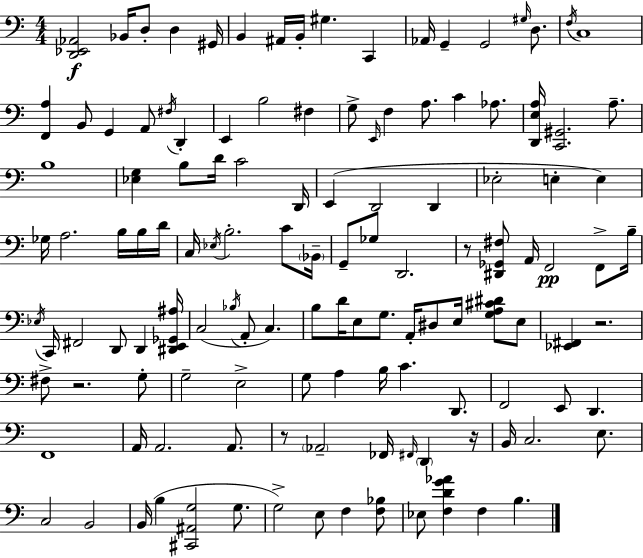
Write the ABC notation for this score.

X:1
T:
M:4/4
L:1/8
K:Am clef=bass
!f![D,,_E,,_A,,]4 _B,,/2 .D, D,2 ^G,,/2 | B,,2 ^A,,/2 .B,,/2 ^G,3 C,,2 | _A,,/2 !tenuto!G,,2 G,,4 {^G,/2} D,3/2 | {/F,/2} C,8 |
[F,,A,]2 B,, G,,2 A,, {/^F,/2} .D,,2 | E,,2 B,4 ^F,2 | !accent!G, {E,,/2} F,2 A,3/2 C2 _A,3/2 | [D,,E,A,]/2 [C,,^G,,]6 !tenuto!A,3/2 |
B,8 | [_E,G,]2 B, D/2 C4 D,,/2 | (E,,2 D,,4 D,,2 | ._E,4 .=E,2 =E,2) |
_G,/2 A,6 B,/2 B,/2 D/2 | C,/2 {/_E,/2} .B,6 C !tenuto!_B,,/2 | !tenuto!G,, _G, D,,6 | z [^D,,_G,,^F,] A,,/2 !pp!=F,,4 !accent!=F,, !tenuto!B,/2 |
{/_E,/2} C,,/2 ^F,,4 D,, D,,2 [^D,,=E,,_G,,^A,]/2 | (C,4 {/_B,/2} .A,, C,3) | B, D/2 E, G,3/2 .A,,/2 ^D, E,/2 [G,A,^C^D] E, | [_E,,^F,,]2 z6 |
!accent!^F, z6 .G, | !tenuto!G,4 !accent!E,4 | G, A,2 B,/2 C3 D,,3/2 | F,,4 E,, D,,3 |
F,,8 | A,,/2 A,,6 A,,3/2 | z !tenuto!_A,,4 _F,,/2 {^F,,/2} D,,2 z/2 | B,,/2 C,6 E,3/2 |
C,4 B,,4 | (B,,/2 B,2 [^C,,^A,,G,]4 G,3/2 | !accent!G,4) E, F,2 [F,_B,] | _E, [F,DG_A]2 F,2 B,3 |]